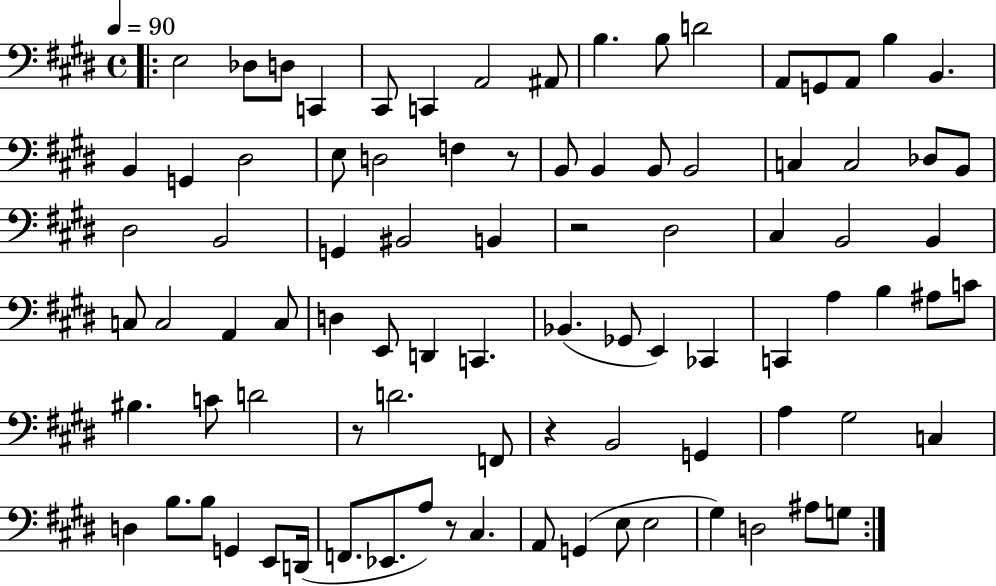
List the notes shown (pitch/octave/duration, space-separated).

E3/h Db3/e D3/e C2/q C#2/e C2/q A2/h A#2/e B3/q. B3/e D4/h A2/e G2/e A2/e B3/q B2/q. B2/q G2/q D#3/h E3/e D3/h F3/q R/e B2/e B2/q B2/e B2/h C3/q C3/h Db3/e B2/e D#3/h B2/h G2/q B#2/h B2/q R/h D#3/h C#3/q B2/h B2/q C3/e C3/h A2/q C3/e D3/q E2/e D2/q C2/q. Bb2/q. Gb2/e E2/q Cb2/q C2/q A3/q B3/q A#3/e C4/e B#3/q. C4/e D4/h R/e D4/h. F2/e R/q B2/h G2/q A3/q G#3/h C3/q D3/q B3/e. B3/e G2/q E2/e D2/s F2/e. Eb2/e. A3/e R/e C#3/q. A2/e G2/q E3/e E3/h G#3/q D3/h A#3/e G3/e